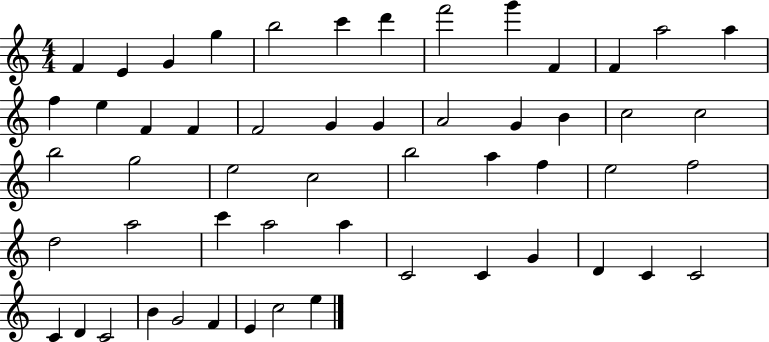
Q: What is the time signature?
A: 4/4